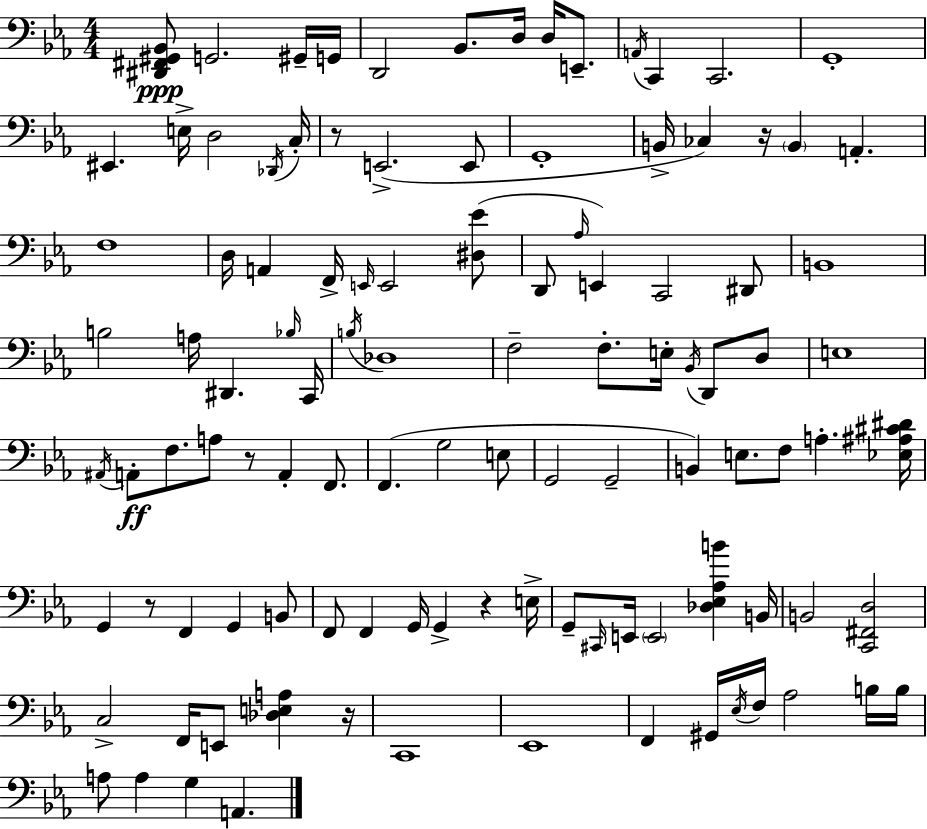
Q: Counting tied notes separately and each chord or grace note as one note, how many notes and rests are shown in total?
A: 108